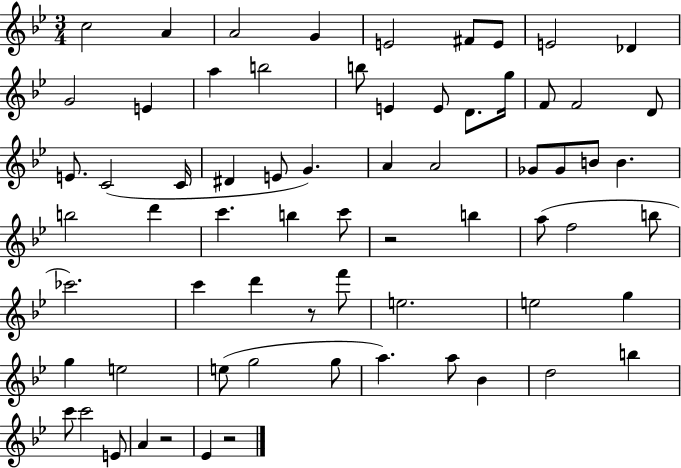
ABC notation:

X:1
T:
M:3/4
L:1/8
K:Bb
c4 A2 | A4 G2 | =E4 ^F =E | =E4 _D2 |
G4 =E2 | a2 =b4 | =b =E2 =E D3/2 g/2 | F F4 D |
=E3/2 (C4 C/2 | ^D2 =E G3) | A2 A4 | _G _G =B =B3 |
=b4 d'2 | c'3 =b2 c' | z4 =b2 | (a f4 =b |
_c'6) | c'2 d'2 z f' | =e6 | =e4 g2 |
g2 =e4 | (=e g4 g | a3) a B2 | d4 =b2 |
c' c'4 =E | A2 z4 | E2 z4 |]